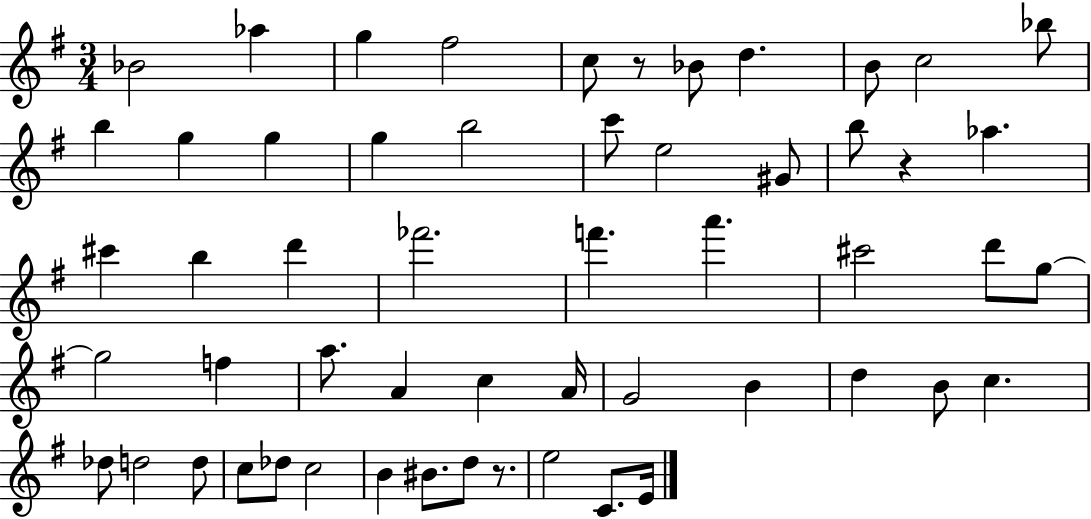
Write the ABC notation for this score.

X:1
T:
M:3/4
L:1/8
K:G
_B4 _a2 | g2 f4 | c z _B d3 | B c4 _b |
b2 g2 g2 | g2 b4 | c' e4 ^G | b z2 _a3 |
^c'2 b2 d'2 | _f'6 | =f'3 a'3 | ^c'4 d' g- |
g4 =f2 | a3/2 A2 c2 A/2 | G4 B2 | d2 B c3 |
_d =d4 =d | c _d c4 | B2 ^B3/2 d z3/2 | e4 C3/2 E/2 |]